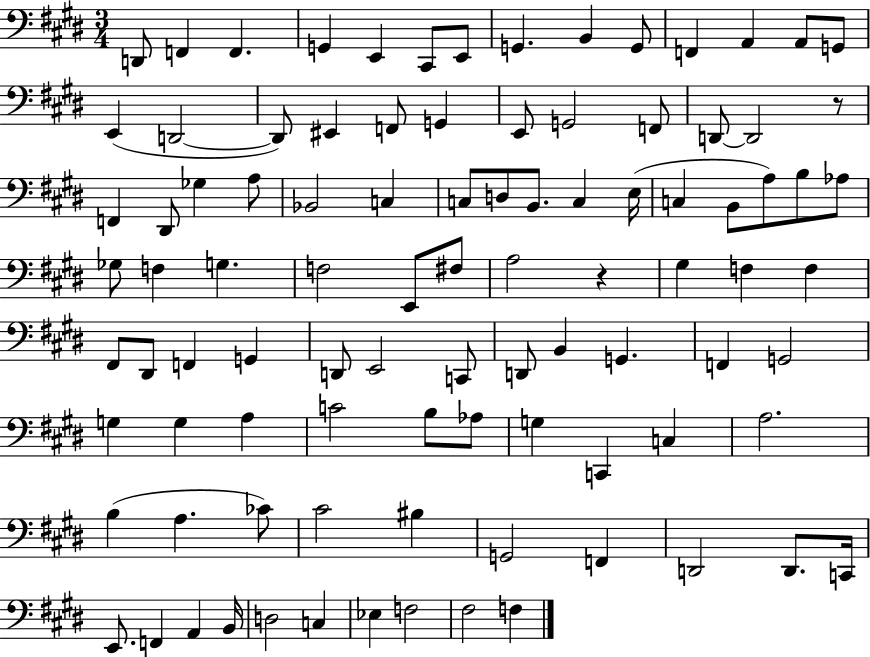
{
  \clef bass
  \numericTimeSignature
  \time 3/4
  \key e \major
  d,8 f,4 f,4. | g,4 e,4 cis,8 e,8 | g,4. b,4 g,8 | f,4 a,4 a,8 g,8 | \break e,4( d,2~ | d,8) eis,4 f,8 g,4 | e,8 g,2 f,8 | d,8~ d,2 r8 | \break f,4 dis,8 ges4 a8 | bes,2 c4 | c8 d8 b,8. c4 e16( | c4 b,8 a8) b8 aes8 | \break ges8 f4 g4. | f2 e,8 fis8 | a2 r4 | gis4 f4 f4 | \break fis,8 dis,8 f,4 g,4 | d,8 e,2 c,8 | d,8 b,4 g,4. | f,4 g,2 | \break g4 g4 a4 | c'2 b8 aes8 | g4 c,4 c4 | a2. | \break b4( a4. ces'8) | cis'2 bis4 | g,2 f,4 | d,2 d,8. c,16 | \break e,8. f,4 a,4 b,16 | d2 c4 | ees4 f2 | fis2 f4 | \break \bar "|."
}